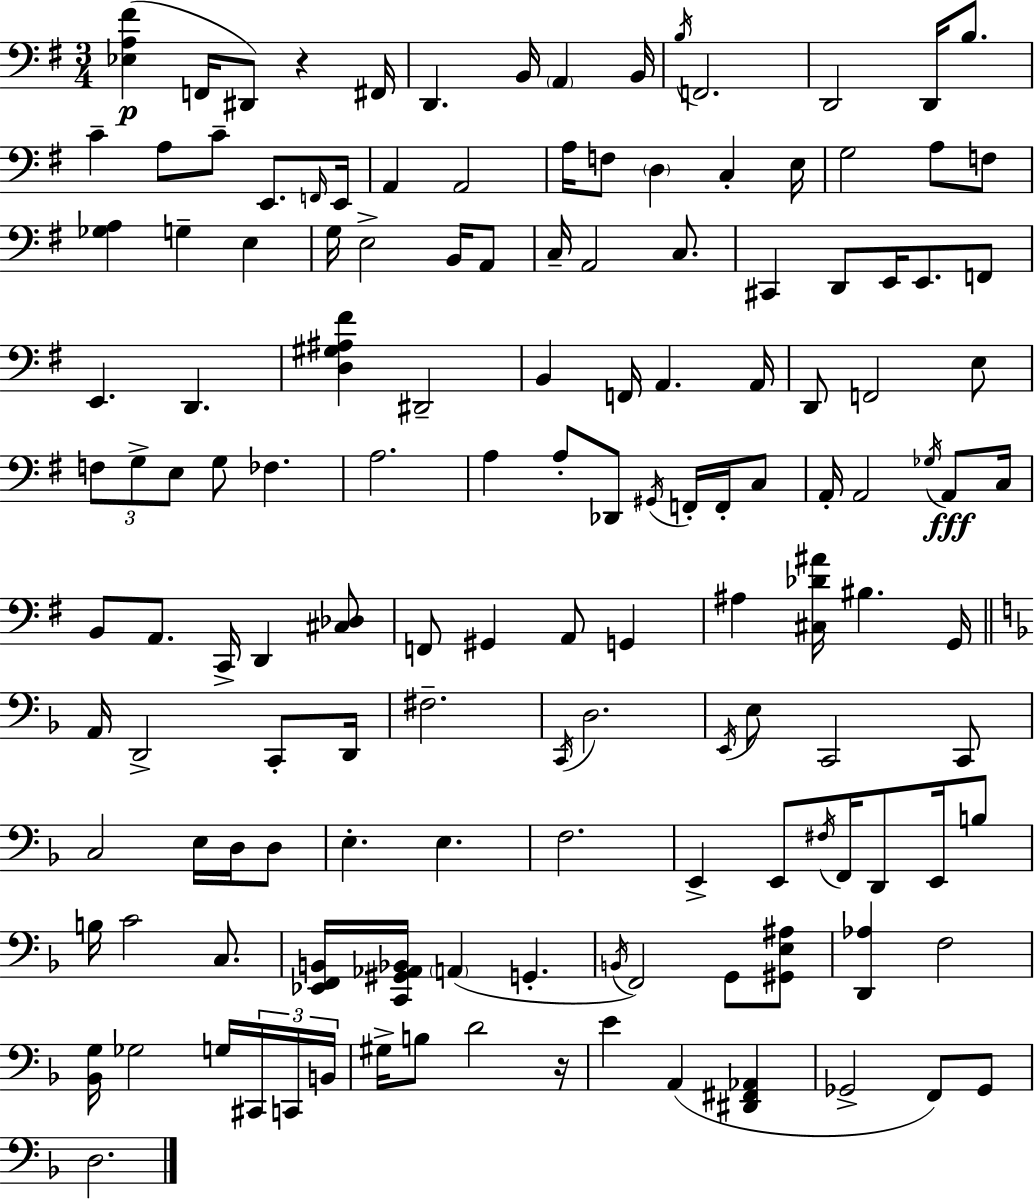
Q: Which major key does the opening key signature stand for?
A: G major